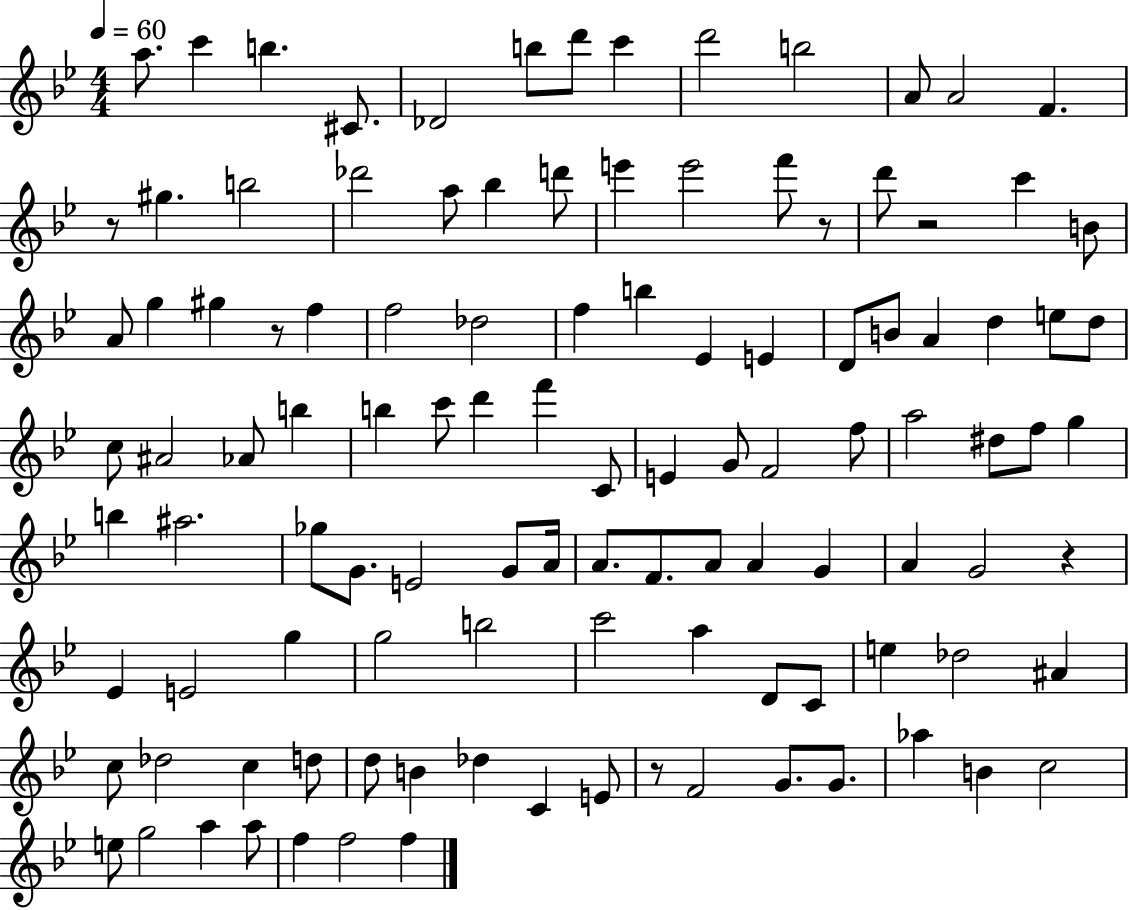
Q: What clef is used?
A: treble